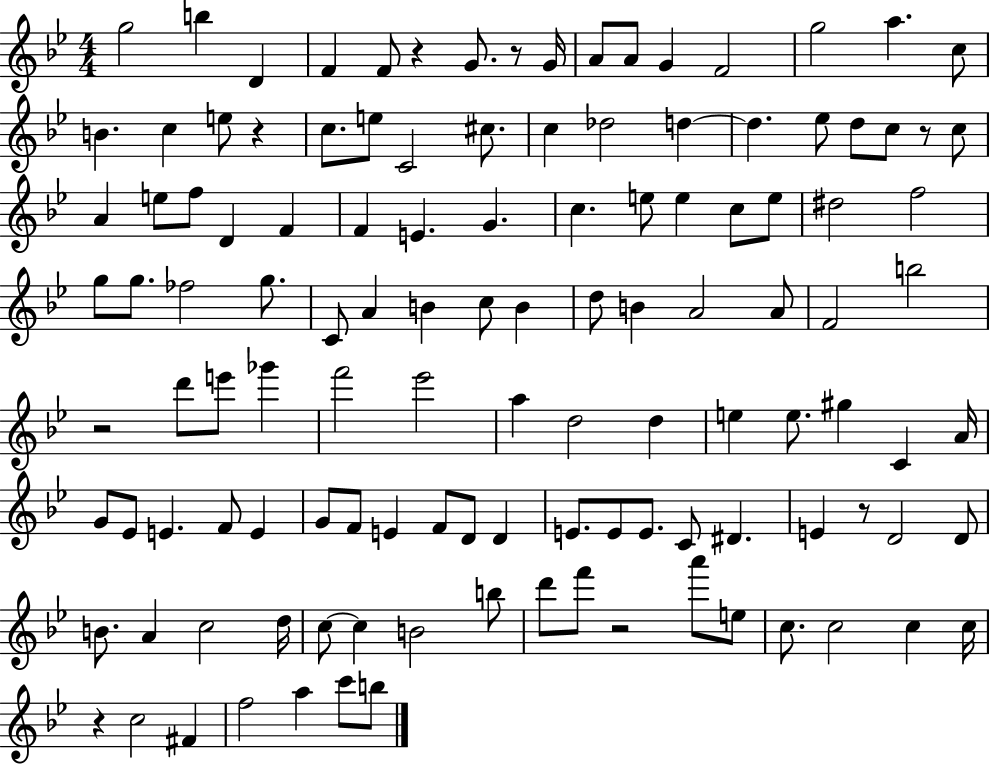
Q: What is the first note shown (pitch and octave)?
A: G5